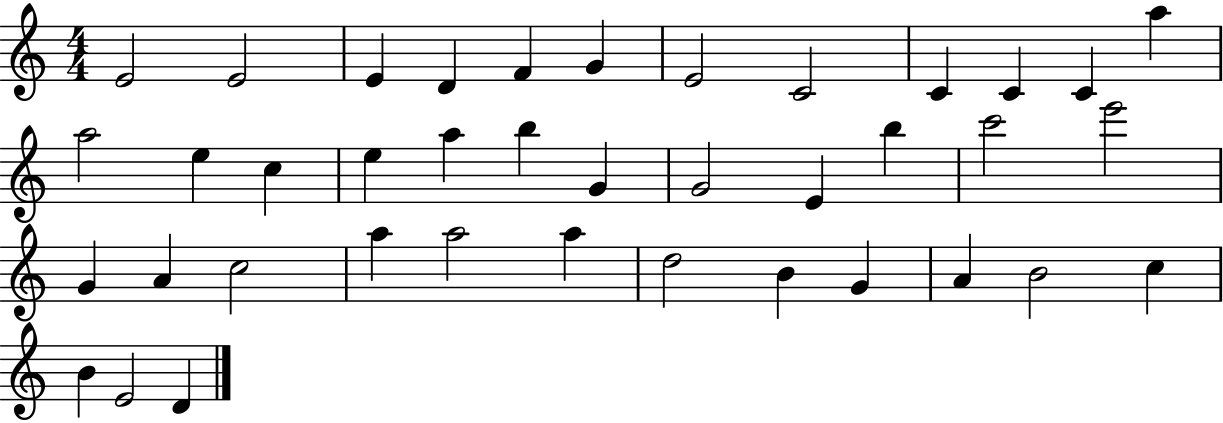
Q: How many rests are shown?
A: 0